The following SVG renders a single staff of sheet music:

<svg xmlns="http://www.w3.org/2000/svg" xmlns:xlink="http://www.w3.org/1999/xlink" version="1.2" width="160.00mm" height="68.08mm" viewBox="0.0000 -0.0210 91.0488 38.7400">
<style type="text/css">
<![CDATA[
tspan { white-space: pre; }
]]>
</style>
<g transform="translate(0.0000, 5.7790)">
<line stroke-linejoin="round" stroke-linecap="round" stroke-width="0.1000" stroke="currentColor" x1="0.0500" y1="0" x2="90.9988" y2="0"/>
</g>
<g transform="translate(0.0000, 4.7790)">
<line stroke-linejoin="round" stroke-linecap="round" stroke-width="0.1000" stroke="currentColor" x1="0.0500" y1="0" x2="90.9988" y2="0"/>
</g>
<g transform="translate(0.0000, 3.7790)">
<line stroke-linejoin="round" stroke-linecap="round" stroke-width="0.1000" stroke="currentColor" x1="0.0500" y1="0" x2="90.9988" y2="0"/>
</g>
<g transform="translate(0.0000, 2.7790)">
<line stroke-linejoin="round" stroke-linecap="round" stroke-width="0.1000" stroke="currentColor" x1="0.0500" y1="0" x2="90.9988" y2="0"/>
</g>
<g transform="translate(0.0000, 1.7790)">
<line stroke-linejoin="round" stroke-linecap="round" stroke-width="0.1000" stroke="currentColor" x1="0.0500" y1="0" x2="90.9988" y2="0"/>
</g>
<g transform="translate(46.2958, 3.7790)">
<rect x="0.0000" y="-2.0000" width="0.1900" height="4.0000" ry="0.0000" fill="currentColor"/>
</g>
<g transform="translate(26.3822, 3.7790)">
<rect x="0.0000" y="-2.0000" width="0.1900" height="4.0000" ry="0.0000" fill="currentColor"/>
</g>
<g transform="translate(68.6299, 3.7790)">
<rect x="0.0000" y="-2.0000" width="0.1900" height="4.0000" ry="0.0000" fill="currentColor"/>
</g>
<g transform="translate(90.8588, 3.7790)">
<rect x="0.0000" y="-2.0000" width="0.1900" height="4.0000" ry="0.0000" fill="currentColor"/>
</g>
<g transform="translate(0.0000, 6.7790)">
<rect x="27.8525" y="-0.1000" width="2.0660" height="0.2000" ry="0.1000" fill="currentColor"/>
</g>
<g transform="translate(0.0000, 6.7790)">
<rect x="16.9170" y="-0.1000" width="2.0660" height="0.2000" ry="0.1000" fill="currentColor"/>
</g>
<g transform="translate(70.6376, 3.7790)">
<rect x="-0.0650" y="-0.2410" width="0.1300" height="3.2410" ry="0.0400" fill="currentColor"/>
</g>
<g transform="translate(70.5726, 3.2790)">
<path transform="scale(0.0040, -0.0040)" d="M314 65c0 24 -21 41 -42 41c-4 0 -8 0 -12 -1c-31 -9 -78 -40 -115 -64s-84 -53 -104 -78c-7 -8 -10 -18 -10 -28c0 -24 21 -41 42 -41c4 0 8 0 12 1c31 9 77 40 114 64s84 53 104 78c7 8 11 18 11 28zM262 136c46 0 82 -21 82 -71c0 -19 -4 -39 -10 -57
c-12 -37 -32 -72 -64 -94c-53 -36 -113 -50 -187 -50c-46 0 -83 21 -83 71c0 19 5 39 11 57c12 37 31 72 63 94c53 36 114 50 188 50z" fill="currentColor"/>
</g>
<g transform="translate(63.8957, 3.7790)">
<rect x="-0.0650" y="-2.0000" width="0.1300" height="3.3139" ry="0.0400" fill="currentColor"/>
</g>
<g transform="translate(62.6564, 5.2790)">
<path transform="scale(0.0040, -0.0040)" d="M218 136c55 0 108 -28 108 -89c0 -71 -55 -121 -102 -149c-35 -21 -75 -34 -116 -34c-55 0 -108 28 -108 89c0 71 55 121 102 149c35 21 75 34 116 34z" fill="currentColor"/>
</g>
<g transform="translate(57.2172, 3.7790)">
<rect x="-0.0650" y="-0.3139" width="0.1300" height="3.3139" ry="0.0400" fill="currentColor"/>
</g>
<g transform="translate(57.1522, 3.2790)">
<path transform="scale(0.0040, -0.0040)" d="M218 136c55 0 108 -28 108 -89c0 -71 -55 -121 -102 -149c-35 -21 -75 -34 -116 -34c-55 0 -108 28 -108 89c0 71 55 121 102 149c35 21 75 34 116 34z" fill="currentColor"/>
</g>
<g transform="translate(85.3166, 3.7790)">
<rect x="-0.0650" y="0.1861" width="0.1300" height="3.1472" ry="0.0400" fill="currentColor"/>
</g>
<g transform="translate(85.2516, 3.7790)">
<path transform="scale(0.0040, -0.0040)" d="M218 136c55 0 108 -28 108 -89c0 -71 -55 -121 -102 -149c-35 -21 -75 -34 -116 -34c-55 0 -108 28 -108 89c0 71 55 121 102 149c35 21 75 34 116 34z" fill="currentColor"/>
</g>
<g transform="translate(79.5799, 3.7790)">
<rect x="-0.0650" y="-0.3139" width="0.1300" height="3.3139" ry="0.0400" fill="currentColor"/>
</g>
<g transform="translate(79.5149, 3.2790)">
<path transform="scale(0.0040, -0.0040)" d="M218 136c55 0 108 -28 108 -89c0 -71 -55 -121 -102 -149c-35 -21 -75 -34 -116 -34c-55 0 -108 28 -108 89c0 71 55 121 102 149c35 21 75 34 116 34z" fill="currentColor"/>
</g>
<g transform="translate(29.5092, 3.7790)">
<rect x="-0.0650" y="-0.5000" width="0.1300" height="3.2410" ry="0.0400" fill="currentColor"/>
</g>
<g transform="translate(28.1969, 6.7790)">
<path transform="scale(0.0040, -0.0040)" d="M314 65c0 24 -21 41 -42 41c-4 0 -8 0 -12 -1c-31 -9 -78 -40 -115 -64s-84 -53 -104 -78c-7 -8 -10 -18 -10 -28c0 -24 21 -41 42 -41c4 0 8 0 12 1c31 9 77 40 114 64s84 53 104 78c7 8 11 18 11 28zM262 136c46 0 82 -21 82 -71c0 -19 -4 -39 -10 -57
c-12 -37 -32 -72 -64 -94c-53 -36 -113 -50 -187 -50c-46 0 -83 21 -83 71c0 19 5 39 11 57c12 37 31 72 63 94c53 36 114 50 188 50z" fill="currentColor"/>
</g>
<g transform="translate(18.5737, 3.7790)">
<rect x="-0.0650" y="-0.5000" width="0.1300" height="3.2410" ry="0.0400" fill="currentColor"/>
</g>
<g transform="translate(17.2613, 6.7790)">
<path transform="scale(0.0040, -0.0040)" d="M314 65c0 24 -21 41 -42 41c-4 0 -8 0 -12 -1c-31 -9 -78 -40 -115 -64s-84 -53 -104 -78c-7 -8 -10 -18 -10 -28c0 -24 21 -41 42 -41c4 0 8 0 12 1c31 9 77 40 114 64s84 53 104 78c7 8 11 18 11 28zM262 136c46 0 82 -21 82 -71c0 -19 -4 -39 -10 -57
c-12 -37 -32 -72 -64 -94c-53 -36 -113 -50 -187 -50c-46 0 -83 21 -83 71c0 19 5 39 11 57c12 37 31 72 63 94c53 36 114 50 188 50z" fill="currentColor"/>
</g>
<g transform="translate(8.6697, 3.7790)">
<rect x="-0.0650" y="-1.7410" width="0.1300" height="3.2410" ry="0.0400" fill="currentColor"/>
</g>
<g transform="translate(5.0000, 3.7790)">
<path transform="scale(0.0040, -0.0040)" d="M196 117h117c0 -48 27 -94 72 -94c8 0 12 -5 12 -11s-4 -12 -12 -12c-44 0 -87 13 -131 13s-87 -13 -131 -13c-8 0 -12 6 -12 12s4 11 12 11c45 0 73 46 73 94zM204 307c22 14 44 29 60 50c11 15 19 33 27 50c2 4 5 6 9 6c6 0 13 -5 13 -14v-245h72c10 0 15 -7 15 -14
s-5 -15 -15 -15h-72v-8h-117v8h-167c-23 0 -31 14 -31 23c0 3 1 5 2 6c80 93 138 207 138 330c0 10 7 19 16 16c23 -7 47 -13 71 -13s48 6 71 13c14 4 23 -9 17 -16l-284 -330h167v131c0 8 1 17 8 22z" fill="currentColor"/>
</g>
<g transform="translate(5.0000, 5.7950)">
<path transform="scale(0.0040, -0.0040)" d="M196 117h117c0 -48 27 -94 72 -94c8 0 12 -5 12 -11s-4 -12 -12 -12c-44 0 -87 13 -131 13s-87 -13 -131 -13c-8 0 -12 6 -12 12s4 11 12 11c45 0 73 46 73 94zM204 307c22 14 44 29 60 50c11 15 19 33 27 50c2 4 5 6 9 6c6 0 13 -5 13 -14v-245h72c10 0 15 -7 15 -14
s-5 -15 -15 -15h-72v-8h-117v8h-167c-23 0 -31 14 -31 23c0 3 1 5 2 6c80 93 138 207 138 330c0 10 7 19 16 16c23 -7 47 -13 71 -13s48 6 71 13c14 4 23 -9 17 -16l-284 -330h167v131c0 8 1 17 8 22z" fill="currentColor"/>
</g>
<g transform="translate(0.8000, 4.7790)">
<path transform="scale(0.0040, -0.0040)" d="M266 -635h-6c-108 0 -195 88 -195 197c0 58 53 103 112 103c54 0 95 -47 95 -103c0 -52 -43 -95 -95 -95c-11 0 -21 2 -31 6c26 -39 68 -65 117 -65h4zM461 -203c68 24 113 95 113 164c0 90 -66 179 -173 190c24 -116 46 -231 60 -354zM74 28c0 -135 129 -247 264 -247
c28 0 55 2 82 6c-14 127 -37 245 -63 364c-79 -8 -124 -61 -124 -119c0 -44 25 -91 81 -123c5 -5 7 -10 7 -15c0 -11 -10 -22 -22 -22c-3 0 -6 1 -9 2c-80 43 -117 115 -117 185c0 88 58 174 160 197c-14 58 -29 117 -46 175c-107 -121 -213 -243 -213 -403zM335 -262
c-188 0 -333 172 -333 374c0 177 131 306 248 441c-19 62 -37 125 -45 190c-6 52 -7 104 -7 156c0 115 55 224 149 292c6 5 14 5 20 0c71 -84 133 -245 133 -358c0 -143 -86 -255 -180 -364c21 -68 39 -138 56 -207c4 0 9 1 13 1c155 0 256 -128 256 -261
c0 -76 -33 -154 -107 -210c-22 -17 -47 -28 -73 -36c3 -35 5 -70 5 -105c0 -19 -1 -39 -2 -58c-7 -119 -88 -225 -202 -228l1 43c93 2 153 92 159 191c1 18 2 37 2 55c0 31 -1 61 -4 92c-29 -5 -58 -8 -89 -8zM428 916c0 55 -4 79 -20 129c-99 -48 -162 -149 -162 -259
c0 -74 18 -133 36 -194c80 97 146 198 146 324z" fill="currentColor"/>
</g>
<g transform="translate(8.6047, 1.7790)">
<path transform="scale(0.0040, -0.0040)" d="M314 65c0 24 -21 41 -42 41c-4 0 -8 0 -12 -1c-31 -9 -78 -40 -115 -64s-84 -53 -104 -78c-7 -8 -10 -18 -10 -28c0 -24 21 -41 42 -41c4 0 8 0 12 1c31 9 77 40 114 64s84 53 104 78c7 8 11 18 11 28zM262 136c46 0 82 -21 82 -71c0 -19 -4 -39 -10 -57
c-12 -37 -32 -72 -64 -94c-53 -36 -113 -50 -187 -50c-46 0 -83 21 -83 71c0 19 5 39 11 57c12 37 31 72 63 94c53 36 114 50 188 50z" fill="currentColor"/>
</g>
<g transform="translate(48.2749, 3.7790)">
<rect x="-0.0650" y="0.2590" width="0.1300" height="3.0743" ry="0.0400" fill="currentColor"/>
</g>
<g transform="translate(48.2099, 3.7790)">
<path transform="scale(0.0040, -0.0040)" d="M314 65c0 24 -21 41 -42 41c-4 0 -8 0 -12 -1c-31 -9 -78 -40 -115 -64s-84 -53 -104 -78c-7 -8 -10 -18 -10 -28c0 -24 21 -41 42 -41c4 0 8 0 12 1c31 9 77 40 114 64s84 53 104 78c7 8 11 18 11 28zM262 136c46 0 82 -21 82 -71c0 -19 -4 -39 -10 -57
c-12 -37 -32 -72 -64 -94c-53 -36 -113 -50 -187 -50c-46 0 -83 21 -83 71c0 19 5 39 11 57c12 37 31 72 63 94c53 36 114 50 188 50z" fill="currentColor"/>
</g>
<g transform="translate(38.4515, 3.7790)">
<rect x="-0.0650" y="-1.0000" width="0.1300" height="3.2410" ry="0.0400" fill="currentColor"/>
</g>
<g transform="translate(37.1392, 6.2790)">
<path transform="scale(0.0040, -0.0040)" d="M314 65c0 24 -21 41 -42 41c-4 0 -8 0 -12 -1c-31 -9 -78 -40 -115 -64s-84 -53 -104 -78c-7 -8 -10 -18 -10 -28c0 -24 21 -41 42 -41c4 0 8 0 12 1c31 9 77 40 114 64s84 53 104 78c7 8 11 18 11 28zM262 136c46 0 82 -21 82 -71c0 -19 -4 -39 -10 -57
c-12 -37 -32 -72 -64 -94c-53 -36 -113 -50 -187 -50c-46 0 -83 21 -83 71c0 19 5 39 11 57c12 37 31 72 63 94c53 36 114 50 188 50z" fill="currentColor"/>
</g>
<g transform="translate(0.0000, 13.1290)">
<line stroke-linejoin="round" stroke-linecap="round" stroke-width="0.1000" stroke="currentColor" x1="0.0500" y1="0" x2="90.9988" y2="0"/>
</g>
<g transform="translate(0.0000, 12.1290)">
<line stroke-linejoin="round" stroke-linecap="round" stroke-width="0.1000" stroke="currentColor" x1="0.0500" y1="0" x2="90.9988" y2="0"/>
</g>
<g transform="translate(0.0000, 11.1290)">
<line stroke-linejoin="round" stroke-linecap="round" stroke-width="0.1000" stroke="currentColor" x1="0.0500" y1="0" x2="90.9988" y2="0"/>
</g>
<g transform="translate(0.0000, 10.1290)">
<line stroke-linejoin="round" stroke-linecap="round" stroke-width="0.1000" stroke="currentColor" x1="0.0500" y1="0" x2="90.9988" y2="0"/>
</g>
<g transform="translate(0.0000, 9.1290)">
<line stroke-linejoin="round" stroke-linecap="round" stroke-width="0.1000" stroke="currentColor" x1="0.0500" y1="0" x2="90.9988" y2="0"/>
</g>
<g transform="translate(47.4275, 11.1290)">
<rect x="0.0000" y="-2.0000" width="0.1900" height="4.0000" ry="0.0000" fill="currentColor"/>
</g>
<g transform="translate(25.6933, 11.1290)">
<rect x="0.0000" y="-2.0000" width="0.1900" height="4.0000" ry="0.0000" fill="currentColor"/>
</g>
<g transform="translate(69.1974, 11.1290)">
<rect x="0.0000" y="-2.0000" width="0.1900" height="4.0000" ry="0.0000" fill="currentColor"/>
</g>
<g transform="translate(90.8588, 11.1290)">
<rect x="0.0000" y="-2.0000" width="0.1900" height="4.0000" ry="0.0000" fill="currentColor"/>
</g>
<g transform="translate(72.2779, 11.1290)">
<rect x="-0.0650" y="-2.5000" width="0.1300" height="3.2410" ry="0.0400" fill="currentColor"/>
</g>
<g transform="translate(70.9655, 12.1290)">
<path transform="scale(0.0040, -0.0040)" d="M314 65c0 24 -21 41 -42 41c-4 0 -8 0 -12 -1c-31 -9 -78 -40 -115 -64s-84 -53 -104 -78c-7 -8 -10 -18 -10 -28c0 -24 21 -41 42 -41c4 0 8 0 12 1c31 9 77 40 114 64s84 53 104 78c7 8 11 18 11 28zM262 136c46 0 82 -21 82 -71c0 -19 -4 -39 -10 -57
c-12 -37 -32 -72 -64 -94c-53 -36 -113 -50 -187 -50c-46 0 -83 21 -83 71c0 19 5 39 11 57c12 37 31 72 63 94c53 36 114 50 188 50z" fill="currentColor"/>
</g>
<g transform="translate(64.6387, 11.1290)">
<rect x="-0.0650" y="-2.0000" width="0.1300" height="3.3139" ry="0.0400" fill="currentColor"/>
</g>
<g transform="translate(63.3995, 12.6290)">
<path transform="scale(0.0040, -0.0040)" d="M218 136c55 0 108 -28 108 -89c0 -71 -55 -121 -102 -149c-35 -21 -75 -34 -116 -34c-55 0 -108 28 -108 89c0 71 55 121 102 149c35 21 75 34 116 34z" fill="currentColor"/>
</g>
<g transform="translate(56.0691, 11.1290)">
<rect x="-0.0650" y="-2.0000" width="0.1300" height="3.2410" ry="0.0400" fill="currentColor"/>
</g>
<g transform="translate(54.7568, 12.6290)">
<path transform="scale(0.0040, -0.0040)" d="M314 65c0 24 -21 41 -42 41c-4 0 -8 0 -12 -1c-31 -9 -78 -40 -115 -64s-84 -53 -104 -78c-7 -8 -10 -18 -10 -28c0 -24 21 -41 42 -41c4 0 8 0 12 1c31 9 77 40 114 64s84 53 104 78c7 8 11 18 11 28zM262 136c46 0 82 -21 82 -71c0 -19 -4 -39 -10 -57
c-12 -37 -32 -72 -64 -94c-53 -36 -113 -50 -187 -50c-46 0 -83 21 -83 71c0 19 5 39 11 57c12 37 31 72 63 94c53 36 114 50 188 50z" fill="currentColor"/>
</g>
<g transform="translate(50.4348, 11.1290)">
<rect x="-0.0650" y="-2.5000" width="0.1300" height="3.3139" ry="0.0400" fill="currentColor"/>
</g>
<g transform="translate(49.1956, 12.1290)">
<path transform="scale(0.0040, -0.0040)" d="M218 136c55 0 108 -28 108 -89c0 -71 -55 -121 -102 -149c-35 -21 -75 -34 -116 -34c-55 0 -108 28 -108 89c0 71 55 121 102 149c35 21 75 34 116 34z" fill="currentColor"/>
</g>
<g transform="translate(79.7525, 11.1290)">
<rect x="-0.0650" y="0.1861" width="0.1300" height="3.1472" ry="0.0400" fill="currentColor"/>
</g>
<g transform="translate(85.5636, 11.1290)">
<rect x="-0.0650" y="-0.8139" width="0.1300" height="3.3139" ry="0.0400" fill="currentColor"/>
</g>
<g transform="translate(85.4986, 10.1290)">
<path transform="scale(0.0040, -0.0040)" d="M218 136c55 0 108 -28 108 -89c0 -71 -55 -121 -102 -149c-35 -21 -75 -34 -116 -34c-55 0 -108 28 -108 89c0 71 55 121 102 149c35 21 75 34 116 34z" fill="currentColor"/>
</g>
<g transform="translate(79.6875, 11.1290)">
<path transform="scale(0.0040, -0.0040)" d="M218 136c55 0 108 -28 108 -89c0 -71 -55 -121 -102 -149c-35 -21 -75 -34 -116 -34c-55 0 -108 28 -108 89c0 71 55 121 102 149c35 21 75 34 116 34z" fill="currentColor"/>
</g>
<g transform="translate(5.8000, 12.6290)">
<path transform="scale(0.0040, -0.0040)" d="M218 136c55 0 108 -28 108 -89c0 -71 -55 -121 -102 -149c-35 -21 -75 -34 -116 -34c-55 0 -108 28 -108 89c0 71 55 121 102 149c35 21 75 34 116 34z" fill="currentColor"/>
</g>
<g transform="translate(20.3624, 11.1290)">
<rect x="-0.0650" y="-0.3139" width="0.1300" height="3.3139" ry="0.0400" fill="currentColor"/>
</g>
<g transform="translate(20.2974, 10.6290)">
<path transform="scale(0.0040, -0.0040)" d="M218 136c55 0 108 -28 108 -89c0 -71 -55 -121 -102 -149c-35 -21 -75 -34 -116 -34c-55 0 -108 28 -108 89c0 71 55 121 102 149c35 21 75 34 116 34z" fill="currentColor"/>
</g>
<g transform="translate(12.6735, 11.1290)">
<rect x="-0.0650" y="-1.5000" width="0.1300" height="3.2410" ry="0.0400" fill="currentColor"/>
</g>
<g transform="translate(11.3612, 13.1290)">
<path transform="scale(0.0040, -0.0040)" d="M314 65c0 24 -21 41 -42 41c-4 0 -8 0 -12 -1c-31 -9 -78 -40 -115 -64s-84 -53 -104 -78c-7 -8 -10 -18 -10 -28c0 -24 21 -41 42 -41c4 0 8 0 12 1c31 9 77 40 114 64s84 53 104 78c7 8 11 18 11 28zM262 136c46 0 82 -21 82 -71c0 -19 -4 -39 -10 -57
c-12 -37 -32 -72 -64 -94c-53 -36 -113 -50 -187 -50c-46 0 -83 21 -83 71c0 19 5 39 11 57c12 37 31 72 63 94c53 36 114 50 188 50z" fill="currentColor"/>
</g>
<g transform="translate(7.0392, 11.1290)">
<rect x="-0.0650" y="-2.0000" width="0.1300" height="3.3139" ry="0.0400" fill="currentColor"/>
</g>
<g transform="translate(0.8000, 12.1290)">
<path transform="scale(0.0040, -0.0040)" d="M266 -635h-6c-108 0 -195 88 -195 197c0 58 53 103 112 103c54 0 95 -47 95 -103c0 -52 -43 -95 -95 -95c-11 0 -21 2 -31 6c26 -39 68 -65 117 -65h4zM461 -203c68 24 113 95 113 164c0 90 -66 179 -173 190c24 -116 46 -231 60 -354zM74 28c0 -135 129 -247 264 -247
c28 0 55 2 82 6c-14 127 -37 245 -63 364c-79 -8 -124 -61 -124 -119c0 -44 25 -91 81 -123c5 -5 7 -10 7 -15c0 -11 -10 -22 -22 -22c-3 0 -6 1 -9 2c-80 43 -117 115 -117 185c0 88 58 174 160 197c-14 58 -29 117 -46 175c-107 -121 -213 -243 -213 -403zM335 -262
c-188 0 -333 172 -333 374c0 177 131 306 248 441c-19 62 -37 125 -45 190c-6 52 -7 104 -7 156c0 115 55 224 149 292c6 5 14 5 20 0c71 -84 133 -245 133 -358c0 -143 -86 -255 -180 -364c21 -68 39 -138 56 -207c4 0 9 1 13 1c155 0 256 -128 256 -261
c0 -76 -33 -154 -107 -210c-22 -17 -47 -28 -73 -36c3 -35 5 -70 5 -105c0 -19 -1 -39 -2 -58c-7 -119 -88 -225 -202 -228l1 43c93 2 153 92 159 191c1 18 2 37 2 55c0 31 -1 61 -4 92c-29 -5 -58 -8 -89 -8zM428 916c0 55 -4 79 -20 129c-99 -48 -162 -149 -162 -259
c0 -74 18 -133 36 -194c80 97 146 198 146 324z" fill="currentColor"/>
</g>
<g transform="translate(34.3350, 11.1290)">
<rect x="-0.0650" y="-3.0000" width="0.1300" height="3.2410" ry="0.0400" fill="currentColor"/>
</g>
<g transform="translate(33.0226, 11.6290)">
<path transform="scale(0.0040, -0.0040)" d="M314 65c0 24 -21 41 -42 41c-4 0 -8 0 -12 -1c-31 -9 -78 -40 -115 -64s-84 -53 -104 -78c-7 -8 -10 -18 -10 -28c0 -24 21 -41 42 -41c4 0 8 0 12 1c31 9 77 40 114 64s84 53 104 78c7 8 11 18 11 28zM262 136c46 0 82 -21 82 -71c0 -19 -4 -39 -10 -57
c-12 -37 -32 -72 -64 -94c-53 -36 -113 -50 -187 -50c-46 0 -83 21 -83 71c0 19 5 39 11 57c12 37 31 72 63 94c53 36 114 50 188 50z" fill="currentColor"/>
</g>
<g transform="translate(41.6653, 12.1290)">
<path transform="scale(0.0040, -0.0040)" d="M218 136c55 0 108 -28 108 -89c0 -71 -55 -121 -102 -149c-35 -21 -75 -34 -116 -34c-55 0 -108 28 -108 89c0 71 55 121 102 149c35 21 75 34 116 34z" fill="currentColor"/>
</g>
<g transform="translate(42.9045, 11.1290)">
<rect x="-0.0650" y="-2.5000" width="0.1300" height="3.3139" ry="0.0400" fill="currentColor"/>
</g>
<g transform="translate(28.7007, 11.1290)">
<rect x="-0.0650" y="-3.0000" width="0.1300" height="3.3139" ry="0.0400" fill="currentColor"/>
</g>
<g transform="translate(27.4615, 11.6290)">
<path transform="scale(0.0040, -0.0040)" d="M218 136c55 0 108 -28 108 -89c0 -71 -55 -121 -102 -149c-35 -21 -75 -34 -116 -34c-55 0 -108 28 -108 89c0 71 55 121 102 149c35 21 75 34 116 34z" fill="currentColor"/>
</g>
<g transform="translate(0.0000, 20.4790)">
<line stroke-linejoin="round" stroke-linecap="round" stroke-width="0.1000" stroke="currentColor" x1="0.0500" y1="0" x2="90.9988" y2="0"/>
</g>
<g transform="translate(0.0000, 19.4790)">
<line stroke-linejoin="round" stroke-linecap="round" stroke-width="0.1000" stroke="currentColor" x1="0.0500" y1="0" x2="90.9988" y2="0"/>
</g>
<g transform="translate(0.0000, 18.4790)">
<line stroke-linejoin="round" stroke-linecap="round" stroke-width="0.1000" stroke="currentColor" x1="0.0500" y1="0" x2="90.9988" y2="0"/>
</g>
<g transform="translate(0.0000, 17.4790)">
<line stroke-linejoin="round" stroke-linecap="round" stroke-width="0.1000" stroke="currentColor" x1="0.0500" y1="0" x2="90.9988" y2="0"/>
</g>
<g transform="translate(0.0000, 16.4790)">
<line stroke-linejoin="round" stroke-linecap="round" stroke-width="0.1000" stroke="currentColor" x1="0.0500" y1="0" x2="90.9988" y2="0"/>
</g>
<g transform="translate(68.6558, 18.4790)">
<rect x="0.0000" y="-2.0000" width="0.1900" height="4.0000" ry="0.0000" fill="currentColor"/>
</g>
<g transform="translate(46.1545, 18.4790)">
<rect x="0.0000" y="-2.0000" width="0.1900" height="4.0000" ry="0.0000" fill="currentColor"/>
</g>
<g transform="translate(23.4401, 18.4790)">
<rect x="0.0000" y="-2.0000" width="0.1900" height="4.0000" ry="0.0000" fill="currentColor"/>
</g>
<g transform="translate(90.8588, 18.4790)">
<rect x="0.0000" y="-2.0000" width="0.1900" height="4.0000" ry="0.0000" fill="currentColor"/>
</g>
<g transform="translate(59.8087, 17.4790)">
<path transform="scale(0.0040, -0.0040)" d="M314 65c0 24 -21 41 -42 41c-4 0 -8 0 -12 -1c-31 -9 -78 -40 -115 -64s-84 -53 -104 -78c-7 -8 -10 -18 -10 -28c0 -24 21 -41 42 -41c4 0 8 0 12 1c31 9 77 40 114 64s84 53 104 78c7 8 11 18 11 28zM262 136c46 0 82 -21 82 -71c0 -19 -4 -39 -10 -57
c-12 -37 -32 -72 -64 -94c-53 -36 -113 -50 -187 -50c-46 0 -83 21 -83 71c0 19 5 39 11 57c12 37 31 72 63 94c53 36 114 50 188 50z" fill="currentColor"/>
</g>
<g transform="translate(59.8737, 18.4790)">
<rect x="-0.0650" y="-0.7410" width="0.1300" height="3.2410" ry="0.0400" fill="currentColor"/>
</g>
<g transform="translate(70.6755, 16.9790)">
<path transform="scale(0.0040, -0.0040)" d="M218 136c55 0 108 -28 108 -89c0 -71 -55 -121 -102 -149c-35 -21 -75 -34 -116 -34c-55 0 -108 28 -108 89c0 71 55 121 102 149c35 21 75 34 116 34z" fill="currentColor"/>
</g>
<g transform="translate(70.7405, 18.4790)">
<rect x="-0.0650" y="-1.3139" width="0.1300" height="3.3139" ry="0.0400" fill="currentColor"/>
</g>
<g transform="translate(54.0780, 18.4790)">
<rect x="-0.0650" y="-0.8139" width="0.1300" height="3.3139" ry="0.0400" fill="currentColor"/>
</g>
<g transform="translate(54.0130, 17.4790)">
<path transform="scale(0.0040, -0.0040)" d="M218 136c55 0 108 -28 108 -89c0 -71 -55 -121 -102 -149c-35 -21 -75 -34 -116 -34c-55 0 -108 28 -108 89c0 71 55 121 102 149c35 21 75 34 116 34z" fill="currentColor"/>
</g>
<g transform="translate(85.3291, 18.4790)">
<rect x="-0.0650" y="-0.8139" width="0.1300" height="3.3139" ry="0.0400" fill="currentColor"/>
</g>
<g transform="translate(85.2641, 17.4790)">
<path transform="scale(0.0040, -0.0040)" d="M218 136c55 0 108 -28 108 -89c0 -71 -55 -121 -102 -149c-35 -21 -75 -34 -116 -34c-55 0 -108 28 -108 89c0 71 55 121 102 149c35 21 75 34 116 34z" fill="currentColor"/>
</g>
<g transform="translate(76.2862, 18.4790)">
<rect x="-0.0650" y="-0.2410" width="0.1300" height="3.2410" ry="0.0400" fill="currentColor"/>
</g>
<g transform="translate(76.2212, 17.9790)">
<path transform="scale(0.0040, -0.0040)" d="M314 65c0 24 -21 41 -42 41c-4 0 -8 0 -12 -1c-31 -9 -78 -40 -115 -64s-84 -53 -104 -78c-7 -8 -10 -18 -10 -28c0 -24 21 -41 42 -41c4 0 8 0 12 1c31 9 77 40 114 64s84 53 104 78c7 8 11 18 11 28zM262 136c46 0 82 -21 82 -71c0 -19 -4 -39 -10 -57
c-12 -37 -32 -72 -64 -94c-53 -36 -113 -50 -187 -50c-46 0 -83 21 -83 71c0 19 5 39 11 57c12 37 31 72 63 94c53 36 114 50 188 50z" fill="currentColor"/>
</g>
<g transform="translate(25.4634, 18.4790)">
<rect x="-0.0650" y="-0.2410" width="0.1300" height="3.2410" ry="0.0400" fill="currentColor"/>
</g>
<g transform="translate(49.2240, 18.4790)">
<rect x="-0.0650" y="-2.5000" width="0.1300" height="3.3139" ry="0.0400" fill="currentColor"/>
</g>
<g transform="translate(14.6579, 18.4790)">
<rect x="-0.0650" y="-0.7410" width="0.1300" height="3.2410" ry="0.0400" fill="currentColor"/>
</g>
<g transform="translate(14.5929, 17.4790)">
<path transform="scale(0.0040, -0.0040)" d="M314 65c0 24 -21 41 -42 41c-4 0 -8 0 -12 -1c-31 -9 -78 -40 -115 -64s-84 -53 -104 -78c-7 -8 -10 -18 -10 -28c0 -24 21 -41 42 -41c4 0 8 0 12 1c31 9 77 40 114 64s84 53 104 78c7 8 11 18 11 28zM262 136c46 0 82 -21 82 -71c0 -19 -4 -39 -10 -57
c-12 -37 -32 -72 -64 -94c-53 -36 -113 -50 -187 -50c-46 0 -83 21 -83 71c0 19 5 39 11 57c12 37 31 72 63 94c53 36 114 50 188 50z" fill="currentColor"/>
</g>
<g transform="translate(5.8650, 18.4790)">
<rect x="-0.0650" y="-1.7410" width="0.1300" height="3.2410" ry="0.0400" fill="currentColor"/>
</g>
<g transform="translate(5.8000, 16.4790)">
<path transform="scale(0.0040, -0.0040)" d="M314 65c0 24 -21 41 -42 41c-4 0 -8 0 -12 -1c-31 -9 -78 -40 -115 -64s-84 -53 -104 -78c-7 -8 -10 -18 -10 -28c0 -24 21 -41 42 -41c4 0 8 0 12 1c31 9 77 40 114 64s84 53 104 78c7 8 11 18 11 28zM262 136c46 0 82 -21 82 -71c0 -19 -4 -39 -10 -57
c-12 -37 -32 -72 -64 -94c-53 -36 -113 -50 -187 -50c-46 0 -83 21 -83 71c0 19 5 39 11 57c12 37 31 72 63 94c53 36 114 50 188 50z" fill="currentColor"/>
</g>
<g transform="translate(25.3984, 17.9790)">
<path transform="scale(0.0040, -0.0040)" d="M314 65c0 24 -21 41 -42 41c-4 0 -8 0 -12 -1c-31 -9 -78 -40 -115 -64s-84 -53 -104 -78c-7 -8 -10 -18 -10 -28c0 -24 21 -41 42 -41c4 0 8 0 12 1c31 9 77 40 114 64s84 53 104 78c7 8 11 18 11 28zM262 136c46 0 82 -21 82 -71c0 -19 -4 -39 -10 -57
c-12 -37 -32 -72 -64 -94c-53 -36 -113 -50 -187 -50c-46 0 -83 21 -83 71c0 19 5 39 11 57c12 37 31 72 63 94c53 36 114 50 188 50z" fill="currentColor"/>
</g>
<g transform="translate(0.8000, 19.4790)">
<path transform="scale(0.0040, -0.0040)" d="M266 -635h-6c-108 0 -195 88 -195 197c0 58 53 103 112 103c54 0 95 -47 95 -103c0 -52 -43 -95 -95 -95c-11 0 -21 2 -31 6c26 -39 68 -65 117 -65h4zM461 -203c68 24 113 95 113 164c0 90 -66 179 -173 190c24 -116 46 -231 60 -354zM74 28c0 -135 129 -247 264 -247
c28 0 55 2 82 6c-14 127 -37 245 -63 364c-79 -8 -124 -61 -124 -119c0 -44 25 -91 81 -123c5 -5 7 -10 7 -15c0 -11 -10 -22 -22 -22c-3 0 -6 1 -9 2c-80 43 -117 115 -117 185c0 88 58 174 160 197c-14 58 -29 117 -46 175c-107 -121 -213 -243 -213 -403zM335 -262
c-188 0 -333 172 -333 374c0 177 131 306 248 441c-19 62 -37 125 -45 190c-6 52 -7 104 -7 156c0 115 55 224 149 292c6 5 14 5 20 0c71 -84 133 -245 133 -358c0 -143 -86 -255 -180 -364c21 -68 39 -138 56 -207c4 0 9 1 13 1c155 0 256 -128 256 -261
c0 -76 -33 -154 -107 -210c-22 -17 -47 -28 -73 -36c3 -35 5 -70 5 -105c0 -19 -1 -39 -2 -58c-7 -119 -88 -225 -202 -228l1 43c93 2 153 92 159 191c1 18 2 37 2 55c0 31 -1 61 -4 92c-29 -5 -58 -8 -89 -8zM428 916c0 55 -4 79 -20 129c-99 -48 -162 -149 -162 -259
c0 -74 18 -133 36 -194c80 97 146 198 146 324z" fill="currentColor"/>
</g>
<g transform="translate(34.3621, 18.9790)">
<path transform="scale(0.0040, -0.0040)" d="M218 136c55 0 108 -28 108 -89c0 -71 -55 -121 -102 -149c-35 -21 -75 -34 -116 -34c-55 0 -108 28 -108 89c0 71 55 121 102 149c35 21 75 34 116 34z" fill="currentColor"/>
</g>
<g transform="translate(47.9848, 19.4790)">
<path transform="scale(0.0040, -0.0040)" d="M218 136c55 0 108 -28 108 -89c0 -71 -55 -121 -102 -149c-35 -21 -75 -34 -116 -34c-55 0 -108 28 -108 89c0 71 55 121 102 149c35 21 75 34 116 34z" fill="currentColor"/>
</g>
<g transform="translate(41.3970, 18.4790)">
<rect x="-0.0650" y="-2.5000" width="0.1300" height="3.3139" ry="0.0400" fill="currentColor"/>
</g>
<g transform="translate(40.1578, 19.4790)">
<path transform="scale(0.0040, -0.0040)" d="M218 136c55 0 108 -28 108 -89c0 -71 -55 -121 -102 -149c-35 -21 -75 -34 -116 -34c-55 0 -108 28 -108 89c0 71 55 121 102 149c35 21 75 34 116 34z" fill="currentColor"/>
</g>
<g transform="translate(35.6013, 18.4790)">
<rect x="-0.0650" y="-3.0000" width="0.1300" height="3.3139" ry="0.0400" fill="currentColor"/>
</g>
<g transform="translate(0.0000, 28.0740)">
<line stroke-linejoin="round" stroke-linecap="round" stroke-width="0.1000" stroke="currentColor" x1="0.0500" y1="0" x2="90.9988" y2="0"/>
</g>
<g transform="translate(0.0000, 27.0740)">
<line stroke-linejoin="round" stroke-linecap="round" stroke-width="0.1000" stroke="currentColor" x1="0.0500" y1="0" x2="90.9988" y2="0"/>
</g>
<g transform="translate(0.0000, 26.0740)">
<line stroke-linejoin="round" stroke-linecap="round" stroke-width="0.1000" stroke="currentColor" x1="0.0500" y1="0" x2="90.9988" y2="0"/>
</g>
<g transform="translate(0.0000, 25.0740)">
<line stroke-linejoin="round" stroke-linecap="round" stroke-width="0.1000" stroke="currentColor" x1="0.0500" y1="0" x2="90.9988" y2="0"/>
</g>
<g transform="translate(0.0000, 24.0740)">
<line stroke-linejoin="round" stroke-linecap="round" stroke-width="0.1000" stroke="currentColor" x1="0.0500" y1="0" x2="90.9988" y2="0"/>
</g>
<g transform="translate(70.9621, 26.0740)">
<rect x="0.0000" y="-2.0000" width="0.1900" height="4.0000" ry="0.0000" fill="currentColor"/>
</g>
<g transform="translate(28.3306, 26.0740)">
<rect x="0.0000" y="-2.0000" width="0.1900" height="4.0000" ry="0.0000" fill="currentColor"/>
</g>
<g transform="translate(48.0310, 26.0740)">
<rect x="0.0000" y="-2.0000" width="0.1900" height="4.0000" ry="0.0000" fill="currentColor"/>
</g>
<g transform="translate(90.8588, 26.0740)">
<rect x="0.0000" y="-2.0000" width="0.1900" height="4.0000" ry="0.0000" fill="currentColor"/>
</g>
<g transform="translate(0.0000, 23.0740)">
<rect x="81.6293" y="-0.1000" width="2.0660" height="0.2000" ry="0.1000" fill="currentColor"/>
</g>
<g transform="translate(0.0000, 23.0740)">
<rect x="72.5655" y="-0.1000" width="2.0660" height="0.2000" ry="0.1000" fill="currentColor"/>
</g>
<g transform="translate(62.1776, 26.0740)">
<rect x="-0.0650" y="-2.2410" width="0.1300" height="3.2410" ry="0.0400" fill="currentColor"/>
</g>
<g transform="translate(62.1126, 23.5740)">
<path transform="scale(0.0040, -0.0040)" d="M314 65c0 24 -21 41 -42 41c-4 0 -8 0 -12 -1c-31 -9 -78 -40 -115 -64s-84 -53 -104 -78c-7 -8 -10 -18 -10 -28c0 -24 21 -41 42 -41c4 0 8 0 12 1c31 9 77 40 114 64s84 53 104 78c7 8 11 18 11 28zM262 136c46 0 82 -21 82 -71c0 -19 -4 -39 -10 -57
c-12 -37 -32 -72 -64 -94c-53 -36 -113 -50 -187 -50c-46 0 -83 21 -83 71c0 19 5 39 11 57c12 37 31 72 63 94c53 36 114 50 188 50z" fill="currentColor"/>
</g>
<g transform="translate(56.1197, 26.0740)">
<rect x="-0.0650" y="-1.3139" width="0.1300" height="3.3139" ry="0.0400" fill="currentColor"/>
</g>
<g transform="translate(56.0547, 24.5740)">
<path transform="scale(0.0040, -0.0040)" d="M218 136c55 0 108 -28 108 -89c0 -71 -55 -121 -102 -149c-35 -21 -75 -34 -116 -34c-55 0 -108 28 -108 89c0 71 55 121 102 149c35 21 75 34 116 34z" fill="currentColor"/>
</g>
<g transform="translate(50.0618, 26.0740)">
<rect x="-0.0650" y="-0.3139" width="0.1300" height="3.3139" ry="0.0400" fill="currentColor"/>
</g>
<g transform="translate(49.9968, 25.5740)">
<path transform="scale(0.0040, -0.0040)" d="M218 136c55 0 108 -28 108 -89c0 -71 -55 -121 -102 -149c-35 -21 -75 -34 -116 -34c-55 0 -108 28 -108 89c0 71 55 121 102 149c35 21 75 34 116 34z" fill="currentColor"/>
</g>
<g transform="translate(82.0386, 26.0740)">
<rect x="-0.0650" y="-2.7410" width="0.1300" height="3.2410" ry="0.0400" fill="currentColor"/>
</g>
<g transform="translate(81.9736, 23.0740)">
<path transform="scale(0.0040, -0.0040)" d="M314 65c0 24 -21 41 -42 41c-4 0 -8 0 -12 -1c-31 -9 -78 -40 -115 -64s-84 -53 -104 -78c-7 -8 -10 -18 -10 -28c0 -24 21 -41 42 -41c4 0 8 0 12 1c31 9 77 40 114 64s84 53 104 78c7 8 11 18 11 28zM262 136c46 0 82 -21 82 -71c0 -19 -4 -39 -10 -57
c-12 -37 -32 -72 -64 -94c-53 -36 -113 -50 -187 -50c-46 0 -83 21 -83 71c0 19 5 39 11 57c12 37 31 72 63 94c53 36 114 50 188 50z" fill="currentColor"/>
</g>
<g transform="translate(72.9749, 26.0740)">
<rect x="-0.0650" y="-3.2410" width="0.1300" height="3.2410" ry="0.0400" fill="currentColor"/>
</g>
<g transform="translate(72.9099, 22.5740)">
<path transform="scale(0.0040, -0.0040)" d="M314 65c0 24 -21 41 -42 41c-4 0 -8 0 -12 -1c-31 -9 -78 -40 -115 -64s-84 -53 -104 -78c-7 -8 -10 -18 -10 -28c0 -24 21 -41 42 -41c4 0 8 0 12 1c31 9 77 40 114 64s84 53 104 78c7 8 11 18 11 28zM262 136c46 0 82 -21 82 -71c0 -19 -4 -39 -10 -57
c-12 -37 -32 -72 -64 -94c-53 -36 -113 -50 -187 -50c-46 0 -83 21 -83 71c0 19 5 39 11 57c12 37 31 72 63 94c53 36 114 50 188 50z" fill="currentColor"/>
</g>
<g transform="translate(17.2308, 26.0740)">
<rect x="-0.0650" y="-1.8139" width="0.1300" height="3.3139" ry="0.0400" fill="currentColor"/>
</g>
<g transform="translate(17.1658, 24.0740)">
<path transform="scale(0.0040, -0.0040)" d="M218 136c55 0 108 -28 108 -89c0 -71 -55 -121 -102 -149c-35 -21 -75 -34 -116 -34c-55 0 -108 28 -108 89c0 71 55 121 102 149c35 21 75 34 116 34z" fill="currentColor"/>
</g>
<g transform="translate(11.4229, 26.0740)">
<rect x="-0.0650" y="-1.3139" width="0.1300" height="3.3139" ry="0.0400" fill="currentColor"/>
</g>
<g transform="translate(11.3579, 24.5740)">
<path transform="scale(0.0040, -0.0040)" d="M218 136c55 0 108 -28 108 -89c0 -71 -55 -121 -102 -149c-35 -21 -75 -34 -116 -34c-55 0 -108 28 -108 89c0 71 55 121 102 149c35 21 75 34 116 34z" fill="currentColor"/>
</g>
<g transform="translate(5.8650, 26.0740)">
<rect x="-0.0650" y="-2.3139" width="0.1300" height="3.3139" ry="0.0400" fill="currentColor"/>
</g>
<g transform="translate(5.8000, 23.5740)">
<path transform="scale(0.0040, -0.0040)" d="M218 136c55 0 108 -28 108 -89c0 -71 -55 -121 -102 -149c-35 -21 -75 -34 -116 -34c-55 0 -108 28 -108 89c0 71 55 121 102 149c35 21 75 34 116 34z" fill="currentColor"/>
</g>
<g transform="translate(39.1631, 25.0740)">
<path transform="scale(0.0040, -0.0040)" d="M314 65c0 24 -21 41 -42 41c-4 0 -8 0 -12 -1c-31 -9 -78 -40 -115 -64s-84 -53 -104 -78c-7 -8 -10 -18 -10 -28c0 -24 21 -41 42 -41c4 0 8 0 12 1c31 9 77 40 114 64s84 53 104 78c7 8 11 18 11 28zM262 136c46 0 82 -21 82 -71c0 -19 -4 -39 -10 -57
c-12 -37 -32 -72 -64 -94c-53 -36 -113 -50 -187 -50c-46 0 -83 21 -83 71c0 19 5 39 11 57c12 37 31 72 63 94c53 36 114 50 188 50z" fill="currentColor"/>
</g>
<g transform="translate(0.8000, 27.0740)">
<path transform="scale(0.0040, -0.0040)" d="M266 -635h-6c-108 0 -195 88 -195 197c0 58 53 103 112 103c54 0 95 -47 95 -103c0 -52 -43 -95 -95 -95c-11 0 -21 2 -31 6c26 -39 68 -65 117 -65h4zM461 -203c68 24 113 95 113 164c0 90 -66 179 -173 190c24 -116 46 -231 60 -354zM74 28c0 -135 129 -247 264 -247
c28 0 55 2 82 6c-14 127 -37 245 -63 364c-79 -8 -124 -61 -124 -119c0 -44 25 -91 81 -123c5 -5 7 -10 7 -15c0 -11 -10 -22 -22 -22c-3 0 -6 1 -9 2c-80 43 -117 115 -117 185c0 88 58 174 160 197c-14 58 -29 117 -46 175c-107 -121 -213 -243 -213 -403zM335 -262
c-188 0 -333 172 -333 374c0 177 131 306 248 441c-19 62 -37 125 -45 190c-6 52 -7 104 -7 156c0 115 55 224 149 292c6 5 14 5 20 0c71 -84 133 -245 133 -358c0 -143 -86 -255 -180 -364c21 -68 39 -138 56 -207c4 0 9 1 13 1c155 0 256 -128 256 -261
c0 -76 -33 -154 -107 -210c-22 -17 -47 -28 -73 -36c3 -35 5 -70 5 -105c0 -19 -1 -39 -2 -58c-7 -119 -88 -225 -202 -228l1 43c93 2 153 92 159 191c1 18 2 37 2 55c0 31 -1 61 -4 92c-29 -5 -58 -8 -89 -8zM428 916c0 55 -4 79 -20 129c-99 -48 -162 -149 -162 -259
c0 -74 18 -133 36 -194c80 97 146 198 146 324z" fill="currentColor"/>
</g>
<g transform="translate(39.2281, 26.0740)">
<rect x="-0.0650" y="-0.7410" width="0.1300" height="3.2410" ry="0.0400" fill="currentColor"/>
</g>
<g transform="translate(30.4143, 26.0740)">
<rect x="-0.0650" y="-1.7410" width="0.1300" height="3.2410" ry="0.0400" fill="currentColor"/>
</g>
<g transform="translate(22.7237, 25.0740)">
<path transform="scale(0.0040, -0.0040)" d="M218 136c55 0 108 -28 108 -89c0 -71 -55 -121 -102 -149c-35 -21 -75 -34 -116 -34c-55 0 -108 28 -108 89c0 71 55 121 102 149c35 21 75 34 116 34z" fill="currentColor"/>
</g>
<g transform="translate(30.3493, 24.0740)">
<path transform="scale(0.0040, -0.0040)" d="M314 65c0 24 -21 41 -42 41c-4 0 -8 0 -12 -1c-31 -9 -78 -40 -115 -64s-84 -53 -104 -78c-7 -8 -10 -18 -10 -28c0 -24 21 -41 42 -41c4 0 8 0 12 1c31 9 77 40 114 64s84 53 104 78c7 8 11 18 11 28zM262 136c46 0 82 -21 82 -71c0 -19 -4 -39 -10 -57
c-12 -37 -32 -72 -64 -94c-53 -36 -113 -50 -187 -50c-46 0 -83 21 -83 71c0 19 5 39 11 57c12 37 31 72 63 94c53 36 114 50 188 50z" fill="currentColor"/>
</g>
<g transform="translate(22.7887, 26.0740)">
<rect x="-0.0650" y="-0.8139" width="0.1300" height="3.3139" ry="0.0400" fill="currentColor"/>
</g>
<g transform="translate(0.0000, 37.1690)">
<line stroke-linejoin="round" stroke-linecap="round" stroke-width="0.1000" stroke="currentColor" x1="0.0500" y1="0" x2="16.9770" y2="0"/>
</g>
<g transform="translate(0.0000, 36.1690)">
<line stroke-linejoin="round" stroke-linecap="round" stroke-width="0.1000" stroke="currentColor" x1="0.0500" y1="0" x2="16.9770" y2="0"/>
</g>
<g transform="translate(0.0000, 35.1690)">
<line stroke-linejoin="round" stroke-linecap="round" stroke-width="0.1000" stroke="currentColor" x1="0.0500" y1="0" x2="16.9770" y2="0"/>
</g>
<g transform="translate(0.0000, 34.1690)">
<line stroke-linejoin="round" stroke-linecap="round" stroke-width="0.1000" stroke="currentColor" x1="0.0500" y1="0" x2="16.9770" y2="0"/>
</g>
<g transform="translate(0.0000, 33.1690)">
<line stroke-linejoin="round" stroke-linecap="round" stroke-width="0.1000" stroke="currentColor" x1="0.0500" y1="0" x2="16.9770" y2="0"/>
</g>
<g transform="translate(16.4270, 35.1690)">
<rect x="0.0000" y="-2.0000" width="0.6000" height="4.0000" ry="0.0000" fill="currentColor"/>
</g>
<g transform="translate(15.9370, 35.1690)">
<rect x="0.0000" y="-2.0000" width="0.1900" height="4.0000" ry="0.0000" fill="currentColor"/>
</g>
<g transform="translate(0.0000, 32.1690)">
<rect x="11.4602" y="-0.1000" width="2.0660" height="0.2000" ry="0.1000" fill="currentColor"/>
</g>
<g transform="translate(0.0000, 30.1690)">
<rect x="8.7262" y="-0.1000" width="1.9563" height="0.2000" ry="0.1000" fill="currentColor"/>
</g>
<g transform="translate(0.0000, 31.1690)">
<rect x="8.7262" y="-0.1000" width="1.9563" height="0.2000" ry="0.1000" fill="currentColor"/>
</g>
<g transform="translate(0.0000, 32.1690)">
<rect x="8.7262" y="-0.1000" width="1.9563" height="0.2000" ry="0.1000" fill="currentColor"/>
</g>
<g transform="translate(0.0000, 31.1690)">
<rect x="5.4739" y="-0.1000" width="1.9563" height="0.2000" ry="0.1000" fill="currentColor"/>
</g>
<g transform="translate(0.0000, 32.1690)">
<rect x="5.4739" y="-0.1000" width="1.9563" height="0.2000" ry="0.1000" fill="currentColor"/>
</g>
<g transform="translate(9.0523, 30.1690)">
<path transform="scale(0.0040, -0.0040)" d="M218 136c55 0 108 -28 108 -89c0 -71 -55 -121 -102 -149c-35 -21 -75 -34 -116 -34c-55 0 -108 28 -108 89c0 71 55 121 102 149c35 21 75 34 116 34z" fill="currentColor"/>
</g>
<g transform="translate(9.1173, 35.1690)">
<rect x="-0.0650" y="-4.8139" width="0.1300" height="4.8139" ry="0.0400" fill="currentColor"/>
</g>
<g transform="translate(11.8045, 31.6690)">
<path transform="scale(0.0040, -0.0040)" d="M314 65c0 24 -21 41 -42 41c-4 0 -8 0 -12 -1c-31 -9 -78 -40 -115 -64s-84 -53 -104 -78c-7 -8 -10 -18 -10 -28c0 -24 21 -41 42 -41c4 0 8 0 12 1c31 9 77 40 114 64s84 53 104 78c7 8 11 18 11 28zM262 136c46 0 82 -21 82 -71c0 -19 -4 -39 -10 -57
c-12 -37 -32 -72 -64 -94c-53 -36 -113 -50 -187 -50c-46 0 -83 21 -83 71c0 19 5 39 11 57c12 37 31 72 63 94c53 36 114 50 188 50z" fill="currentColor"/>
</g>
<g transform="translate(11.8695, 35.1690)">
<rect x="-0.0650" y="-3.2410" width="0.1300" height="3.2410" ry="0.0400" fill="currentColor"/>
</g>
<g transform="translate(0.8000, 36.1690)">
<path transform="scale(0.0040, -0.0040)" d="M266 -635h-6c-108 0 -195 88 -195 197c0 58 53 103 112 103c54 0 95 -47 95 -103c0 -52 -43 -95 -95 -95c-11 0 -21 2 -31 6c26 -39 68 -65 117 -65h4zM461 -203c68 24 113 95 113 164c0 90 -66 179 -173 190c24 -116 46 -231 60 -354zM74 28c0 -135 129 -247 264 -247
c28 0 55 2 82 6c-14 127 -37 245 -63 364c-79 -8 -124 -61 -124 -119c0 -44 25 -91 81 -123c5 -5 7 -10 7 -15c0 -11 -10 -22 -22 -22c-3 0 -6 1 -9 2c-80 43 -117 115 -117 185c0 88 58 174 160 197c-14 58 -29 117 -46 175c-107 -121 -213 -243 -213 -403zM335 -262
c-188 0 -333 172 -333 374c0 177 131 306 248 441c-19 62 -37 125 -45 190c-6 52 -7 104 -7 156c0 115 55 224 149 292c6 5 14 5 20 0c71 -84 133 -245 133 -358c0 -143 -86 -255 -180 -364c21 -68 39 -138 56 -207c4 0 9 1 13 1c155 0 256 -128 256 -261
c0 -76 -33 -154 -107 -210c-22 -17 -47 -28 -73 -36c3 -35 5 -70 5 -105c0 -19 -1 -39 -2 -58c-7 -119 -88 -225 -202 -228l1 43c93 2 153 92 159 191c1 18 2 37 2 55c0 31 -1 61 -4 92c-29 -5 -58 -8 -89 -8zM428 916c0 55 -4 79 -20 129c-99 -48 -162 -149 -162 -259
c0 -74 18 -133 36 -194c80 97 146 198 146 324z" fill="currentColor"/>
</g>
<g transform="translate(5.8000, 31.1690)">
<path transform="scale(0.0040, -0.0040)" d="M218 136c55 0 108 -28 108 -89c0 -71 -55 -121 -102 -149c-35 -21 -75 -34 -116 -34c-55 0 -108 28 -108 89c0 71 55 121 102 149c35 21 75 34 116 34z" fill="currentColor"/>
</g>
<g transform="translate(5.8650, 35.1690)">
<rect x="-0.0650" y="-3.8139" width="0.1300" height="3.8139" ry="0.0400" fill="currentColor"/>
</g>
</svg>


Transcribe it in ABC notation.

X:1
T:
M:4/4
L:1/8
K:C
f4 C4 | C4 D4 | B4 c2 F2 | c4 c2 B2 |
F2 E4 c2 | A2 A4 G2 | G2 F4 F2 | G4 B2 d2 |
f4 d4 | c4 A2 G2 | G2 d2 d4 | e2 c4 d2 |
g2 e2 f2 d2 | f4 d4 | c2 e2 g4 | b4 a4 |
c'2 e'2 b4 |]